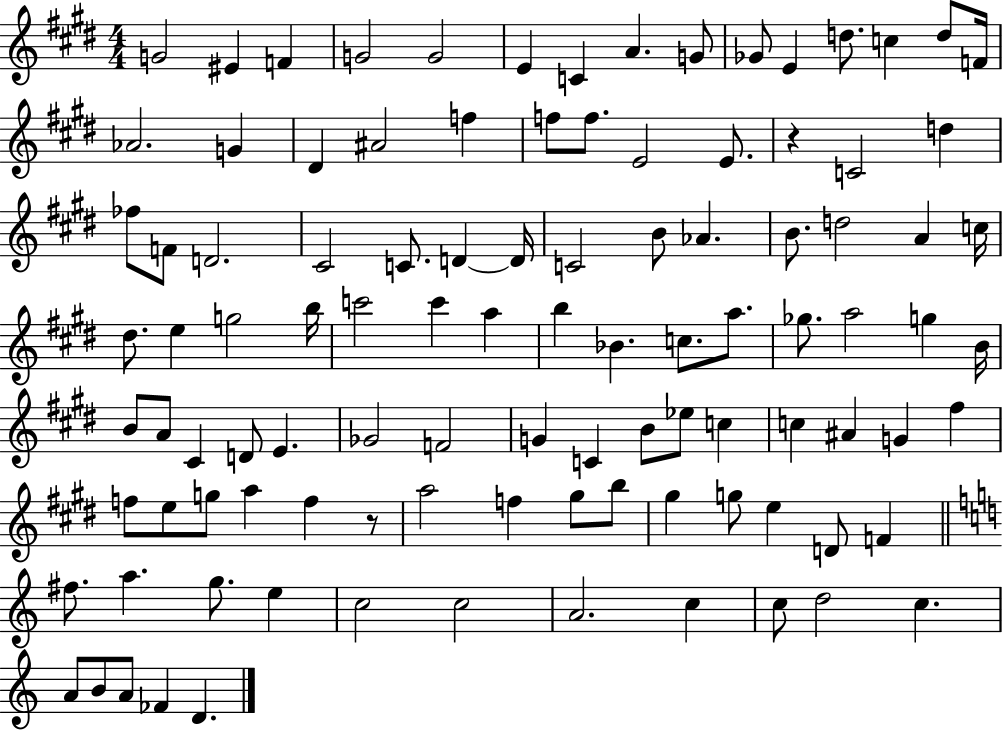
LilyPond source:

{
  \clef treble
  \numericTimeSignature
  \time 4/4
  \key e \major
  g'2 eis'4 f'4 | g'2 g'2 | e'4 c'4 a'4. g'8 | ges'8 e'4 d''8. c''4 d''8 f'16 | \break aes'2. g'4 | dis'4 ais'2 f''4 | f''8 f''8. e'2 e'8. | r4 c'2 d''4 | \break fes''8 f'8 d'2. | cis'2 c'8. d'4~ d'16 | c'2 b'8 aes'4. | b'8. d''2 a'4 c''16 | \break dis''8. e''4 g''2 b''16 | c'''2 c'''4 a''4 | b''4 bes'4. c''8. a''8. | ges''8. a''2 g''4 b'16 | \break b'8 a'8 cis'4 d'8 e'4. | ges'2 f'2 | g'4 c'4 b'8 ees''8 c''4 | c''4 ais'4 g'4 fis''4 | \break f''8 e''8 g''8 a''4 f''4 r8 | a''2 f''4 gis''8 b''8 | gis''4 g''8 e''4 d'8 f'4 | \bar "||" \break \key c \major fis''8. a''4. g''8. e''4 | c''2 c''2 | a'2. c''4 | c''8 d''2 c''4. | \break a'8 b'8 a'8 fes'4 d'4. | \bar "|."
}